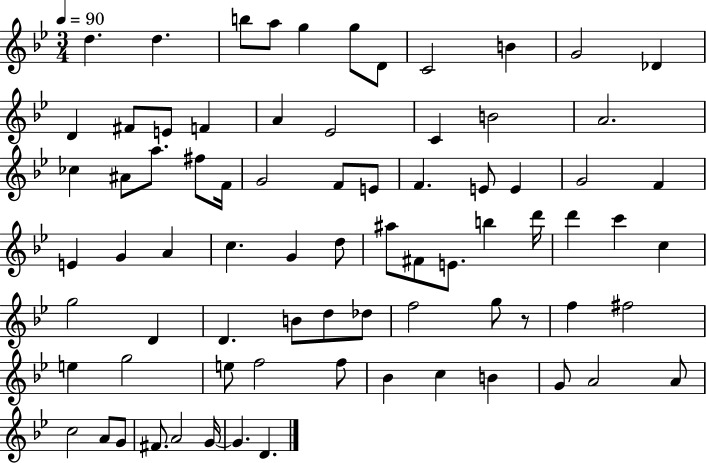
X:1
T:
M:3/4
L:1/8
Q:1/4=90
K:Bb
d3 d3 | =b a g2 g D | C4 =B2 | G4 _D2 |
D2 ^F =E =F2 | A2 E4 | C2 =B4 | A6 |
_c2 ^A =a3/2 ^f =F/2 | G4 F =E | F3 =E =E2 | G4 F2 |
=E2 G2 A2 | c3 G2 d | ^a ^F =E3/2 =b2 d'/2 | d'2 c'2 c2 |
g4 D2 | D3 =B d _d | f4 g z | f2 ^f4 |
=e2 g4 | =e f4 f | B2 c2 =B2 | G A4 A |
c4 A G | ^F3/2 A4 G/2- | G3 D3 |]